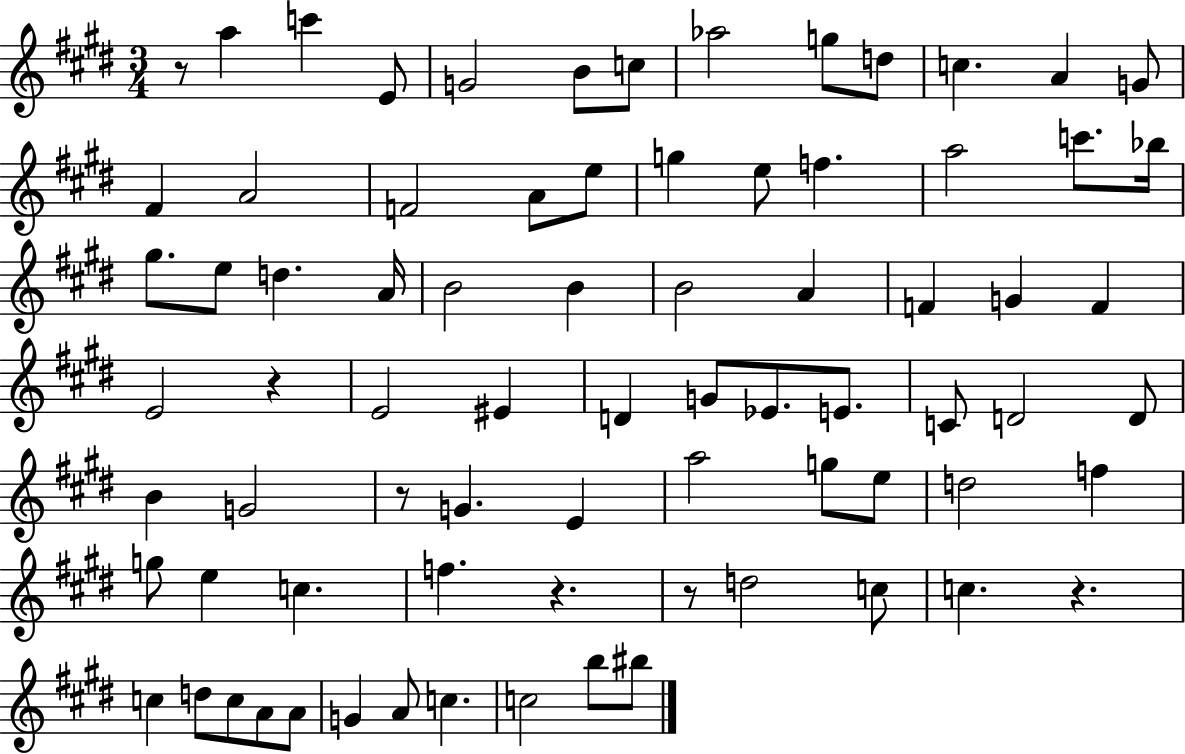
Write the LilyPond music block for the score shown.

{
  \clef treble
  \numericTimeSignature
  \time 3/4
  \key e \major
  r8 a''4 c'''4 e'8 | g'2 b'8 c''8 | aes''2 g''8 d''8 | c''4. a'4 g'8 | \break fis'4 a'2 | f'2 a'8 e''8 | g''4 e''8 f''4. | a''2 c'''8. bes''16 | \break gis''8. e''8 d''4. a'16 | b'2 b'4 | b'2 a'4 | f'4 g'4 f'4 | \break e'2 r4 | e'2 eis'4 | d'4 g'8 ees'8. e'8. | c'8 d'2 d'8 | \break b'4 g'2 | r8 g'4. e'4 | a''2 g''8 e''8 | d''2 f''4 | \break g''8 e''4 c''4. | f''4. r4. | r8 d''2 c''8 | c''4. r4. | \break c''4 d''8 c''8 a'8 a'8 | g'4 a'8 c''4. | c''2 b''8 bis''8 | \bar "|."
}